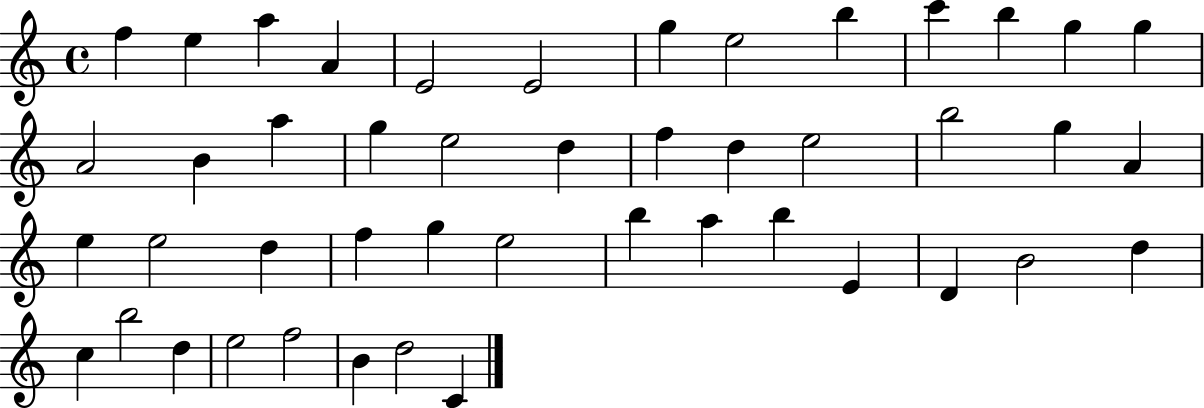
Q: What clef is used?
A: treble